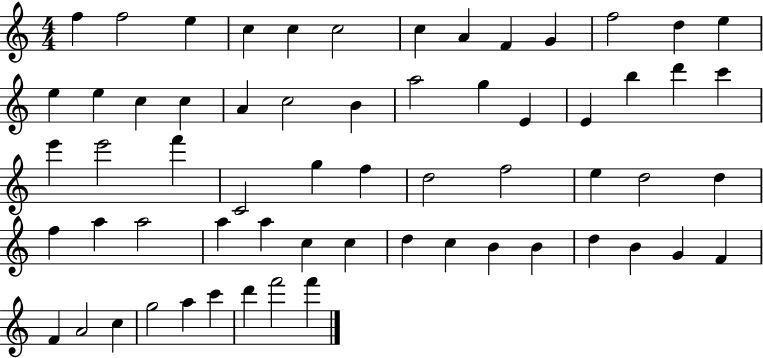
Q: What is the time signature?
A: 4/4